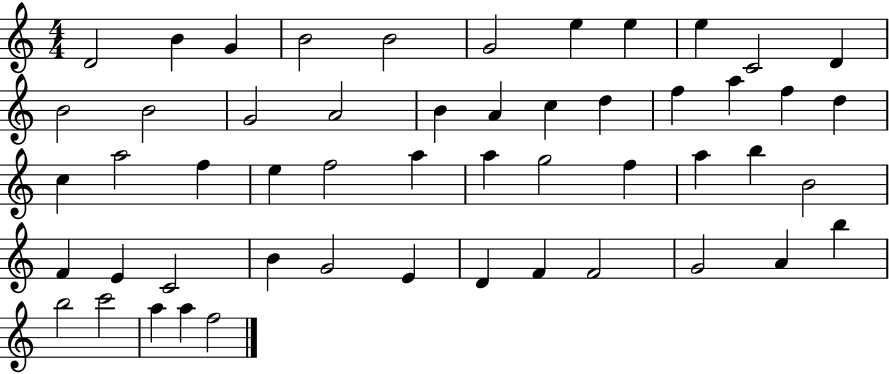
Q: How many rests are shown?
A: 0